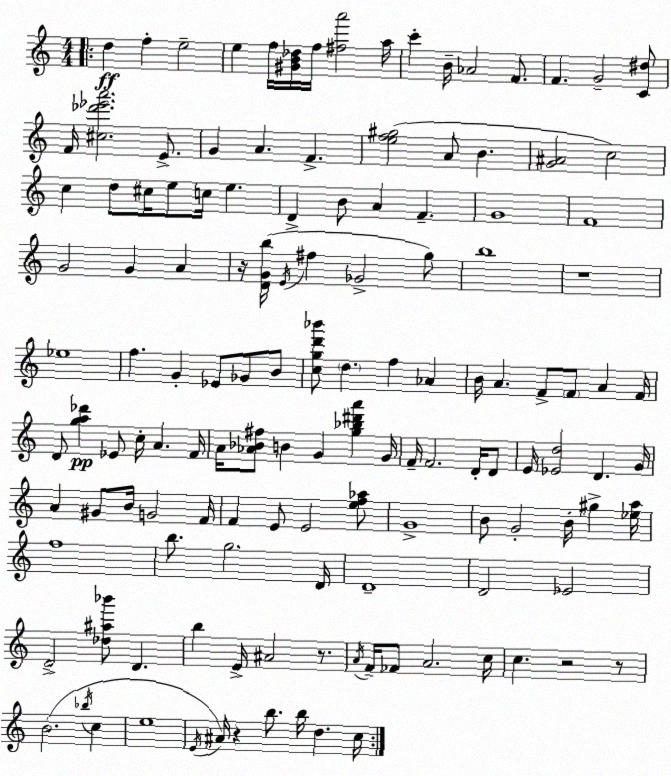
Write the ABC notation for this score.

X:1
T:
M:4/4
L:1/8
K:Am
|: !ff!d2 .f2 !tenuto!e4 | e2 f/2 [^GB_d]/2 f/2 [^fa']4 a/2 | .c'2 !tenuto!B/2 _A4 F3/2 | F3 !tenuto!G4 [C^d] |
F/2 [^c_d'_e'a']6 !accent!=E3/2 | G2 A3 !accent!F3 | ([ef^g]4 A B3 | [G^A]4 c4) |
c2 d ^c/2 e =c/2 e3 | !accent!D2 B A2 !tenuto!F3 | G8 | F8 |
G4 G2 A2 | z/2 ([DGb]/2 {/E/2} ^f2 !accent!_G4 =g) | b8 | z8 |
_e8 | f3 .G2 _E _G B | [cgd'_b'] d3 f2 _A2 | B/2 A3 !accent!F F A2 F/2 |
D !pp![ga_d']2 _E .c/2 A3 F/2 | A/2 [_A_B^f] =B2 G2 [g_b^d'=a']2 G/2 | !tenuto!F/2 F6 .D/2 D | E/2 [_Ed]4 D3 G/2 |
A2 ^G B/2 =G4 F/2 | F2 E E4 [ef_a] | !accent!G8 | B .G4 .B/2 !accent!^g2 [_ea]/2 |
f8 | b3/2 g6 D/2 | !tenuto!D8 | D4 _E4 |
!accent!D4 [_d^a_b'] =D3 | b2 !accent!E/2 ^A4 z3/2 | {/A/2} !tenuto!F/2 _F A6 c/2 | c3 z4 z |
(B6 {/_b/2} c2 | e8 | {/E/2} ^A/2) z2 b3/2 b/2 d3 c/2 :|